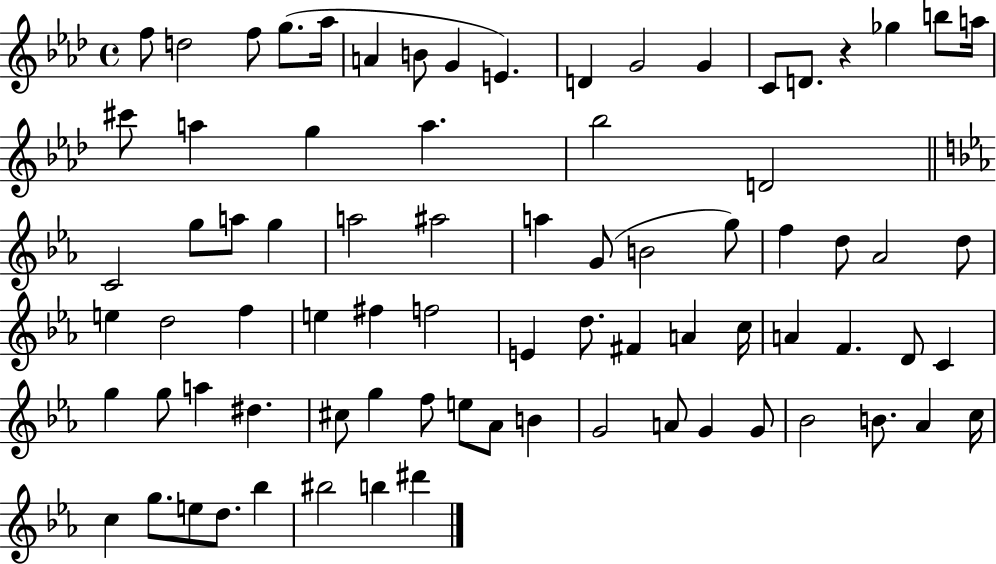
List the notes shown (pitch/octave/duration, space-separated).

F5/e D5/h F5/e G5/e. Ab5/s A4/q B4/e G4/q E4/q. D4/q G4/h G4/q C4/e D4/e. R/q Gb5/q B5/e A5/s C#6/e A5/q G5/q A5/q. Bb5/h D4/h C4/h G5/e A5/e G5/q A5/h A#5/h A5/q G4/e B4/h G5/e F5/q D5/e Ab4/h D5/e E5/q D5/h F5/q E5/q F#5/q F5/h E4/q D5/e. F#4/q A4/q C5/s A4/q F4/q. D4/e C4/q G5/q G5/e A5/q D#5/q. C#5/e G5/q F5/e E5/e Ab4/e B4/q G4/h A4/e G4/q G4/e Bb4/h B4/e. Ab4/q C5/s C5/q G5/e. E5/e D5/e. Bb5/q B#5/h B5/q D#6/q